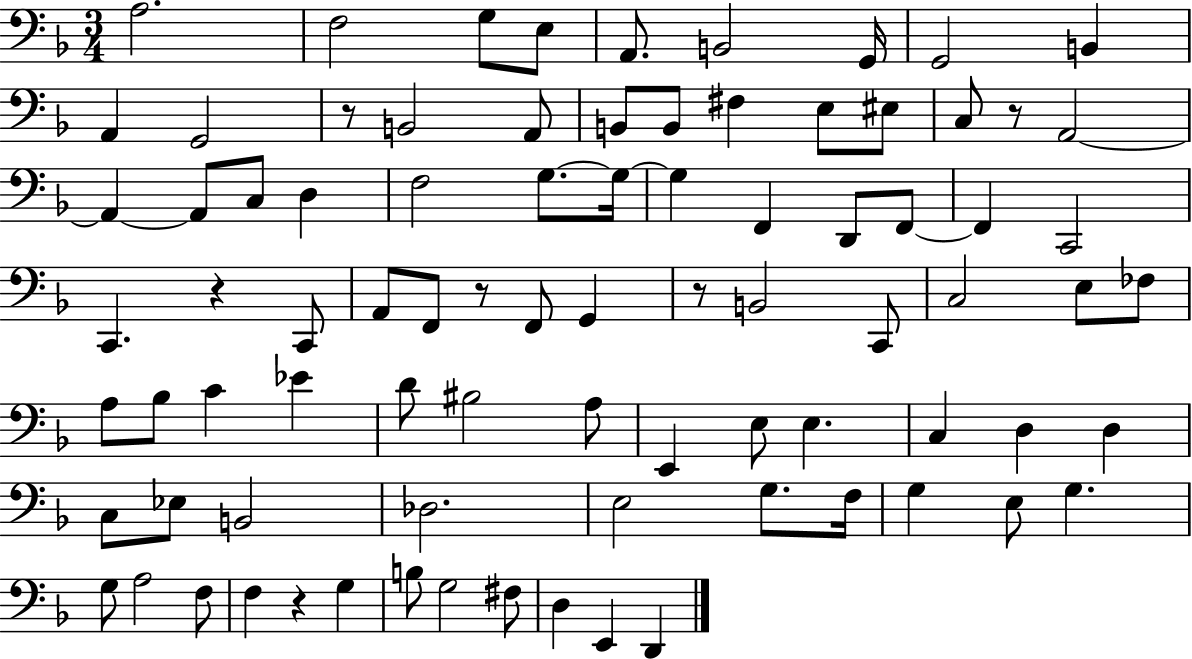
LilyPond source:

{
  \clef bass
  \numericTimeSignature
  \time 3/4
  \key f \major
  a2. | f2 g8 e8 | a,8. b,2 g,16 | g,2 b,4 | \break a,4 g,2 | r8 b,2 a,8 | b,8 b,8 fis4 e8 eis8 | c8 r8 a,2~ | \break a,4~ a,8 c8 d4 | f2 g8.~ g16~ | g4 f,4 d,8 f,8~ | f,4 c,2 | \break c,4. r4 c,8 | a,8 f,8 r8 f,8 g,4 | r8 b,2 c,8 | c2 e8 fes8 | \break a8 bes8 c'4 ees'4 | d'8 bis2 a8 | e,4 e8 e4. | c4 d4 d4 | \break c8 ees8 b,2 | des2. | e2 g8. f16 | g4 e8 g4. | \break g8 a2 f8 | f4 r4 g4 | b8 g2 fis8 | d4 e,4 d,4 | \break \bar "|."
}